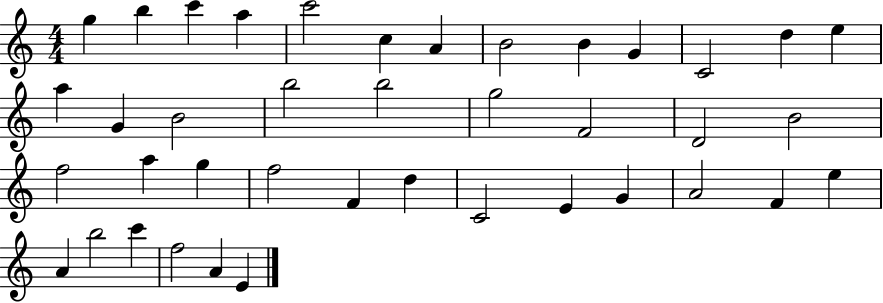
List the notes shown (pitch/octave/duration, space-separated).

G5/q B5/q C6/q A5/q C6/h C5/q A4/q B4/h B4/q G4/q C4/h D5/q E5/q A5/q G4/q B4/h B5/h B5/h G5/h F4/h D4/h B4/h F5/h A5/q G5/q F5/h F4/q D5/q C4/h E4/q G4/q A4/h F4/q E5/q A4/q B5/h C6/q F5/h A4/q E4/q